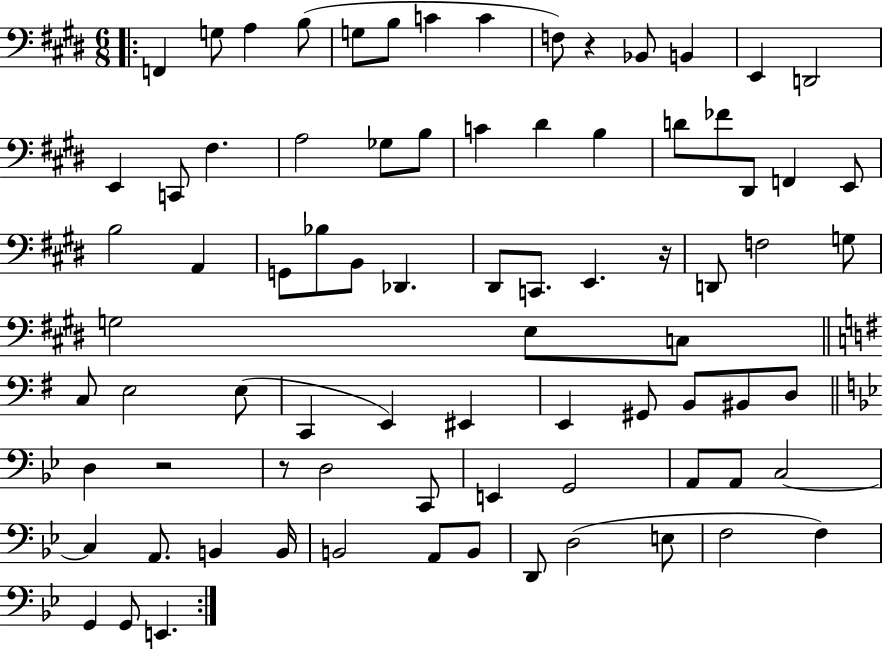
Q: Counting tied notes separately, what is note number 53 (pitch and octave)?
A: D3